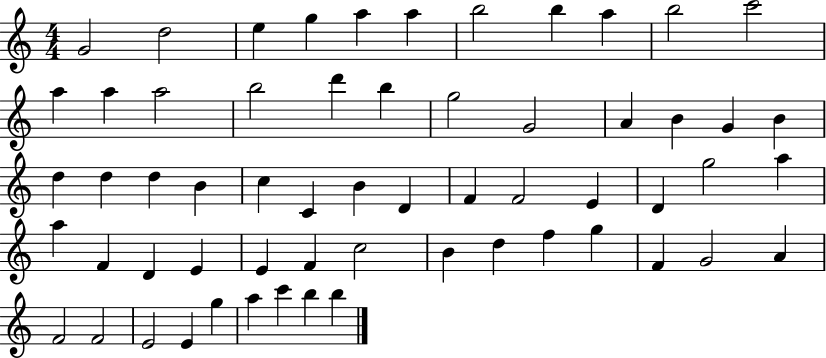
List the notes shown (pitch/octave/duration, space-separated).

G4/h D5/h E5/q G5/q A5/q A5/q B5/h B5/q A5/q B5/h C6/h A5/q A5/q A5/h B5/h D6/q B5/q G5/h G4/h A4/q B4/q G4/q B4/q D5/q D5/q D5/q B4/q C5/q C4/q B4/q D4/q F4/q F4/h E4/q D4/q G5/h A5/q A5/q F4/q D4/q E4/q E4/q F4/q C5/h B4/q D5/q F5/q G5/q F4/q G4/h A4/q F4/h F4/h E4/h E4/q G5/q A5/q C6/q B5/q B5/q